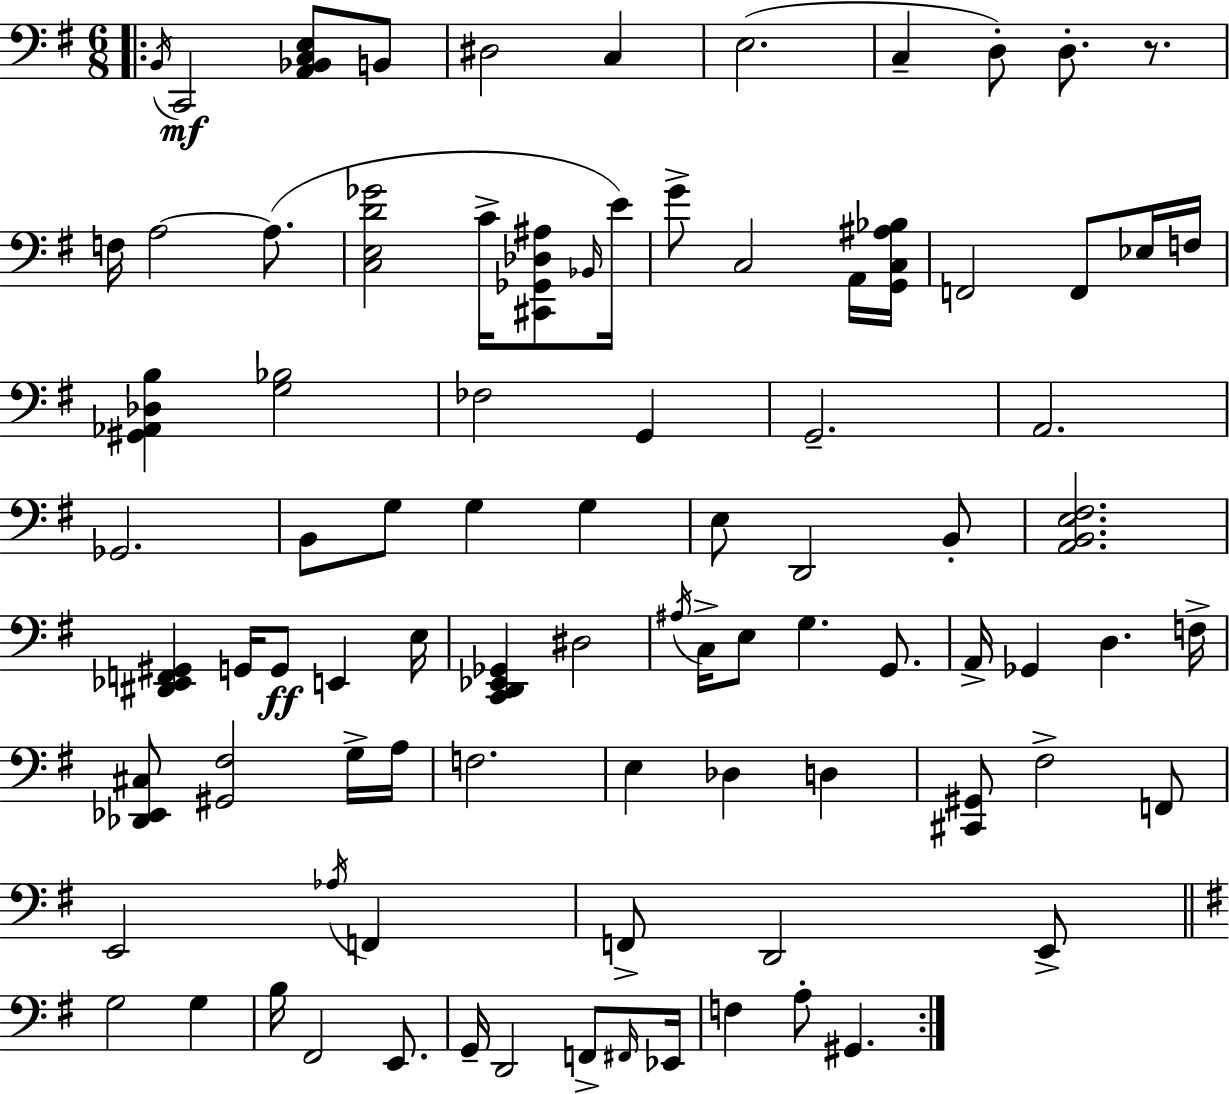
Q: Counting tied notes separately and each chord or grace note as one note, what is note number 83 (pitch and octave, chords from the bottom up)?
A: F#2